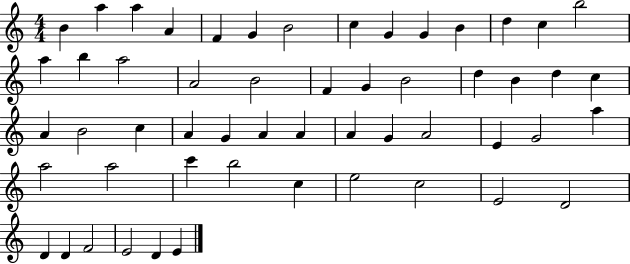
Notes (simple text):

B4/q A5/q A5/q A4/q F4/q G4/q B4/h C5/q G4/q G4/q B4/q D5/q C5/q B5/h A5/q B5/q A5/h A4/h B4/h F4/q G4/q B4/h D5/q B4/q D5/q C5/q A4/q B4/h C5/q A4/q G4/q A4/q A4/q A4/q G4/q A4/h E4/q G4/h A5/q A5/h A5/h C6/q B5/h C5/q E5/h C5/h E4/h D4/h D4/q D4/q F4/h E4/h D4/q E4/q